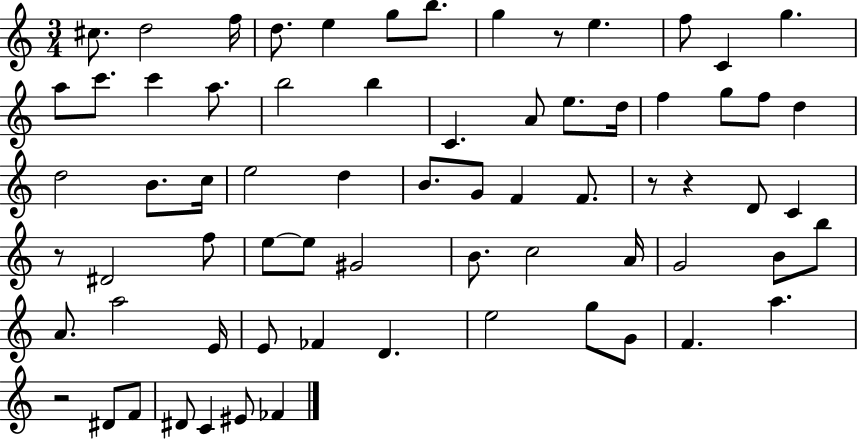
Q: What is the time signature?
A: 3/4